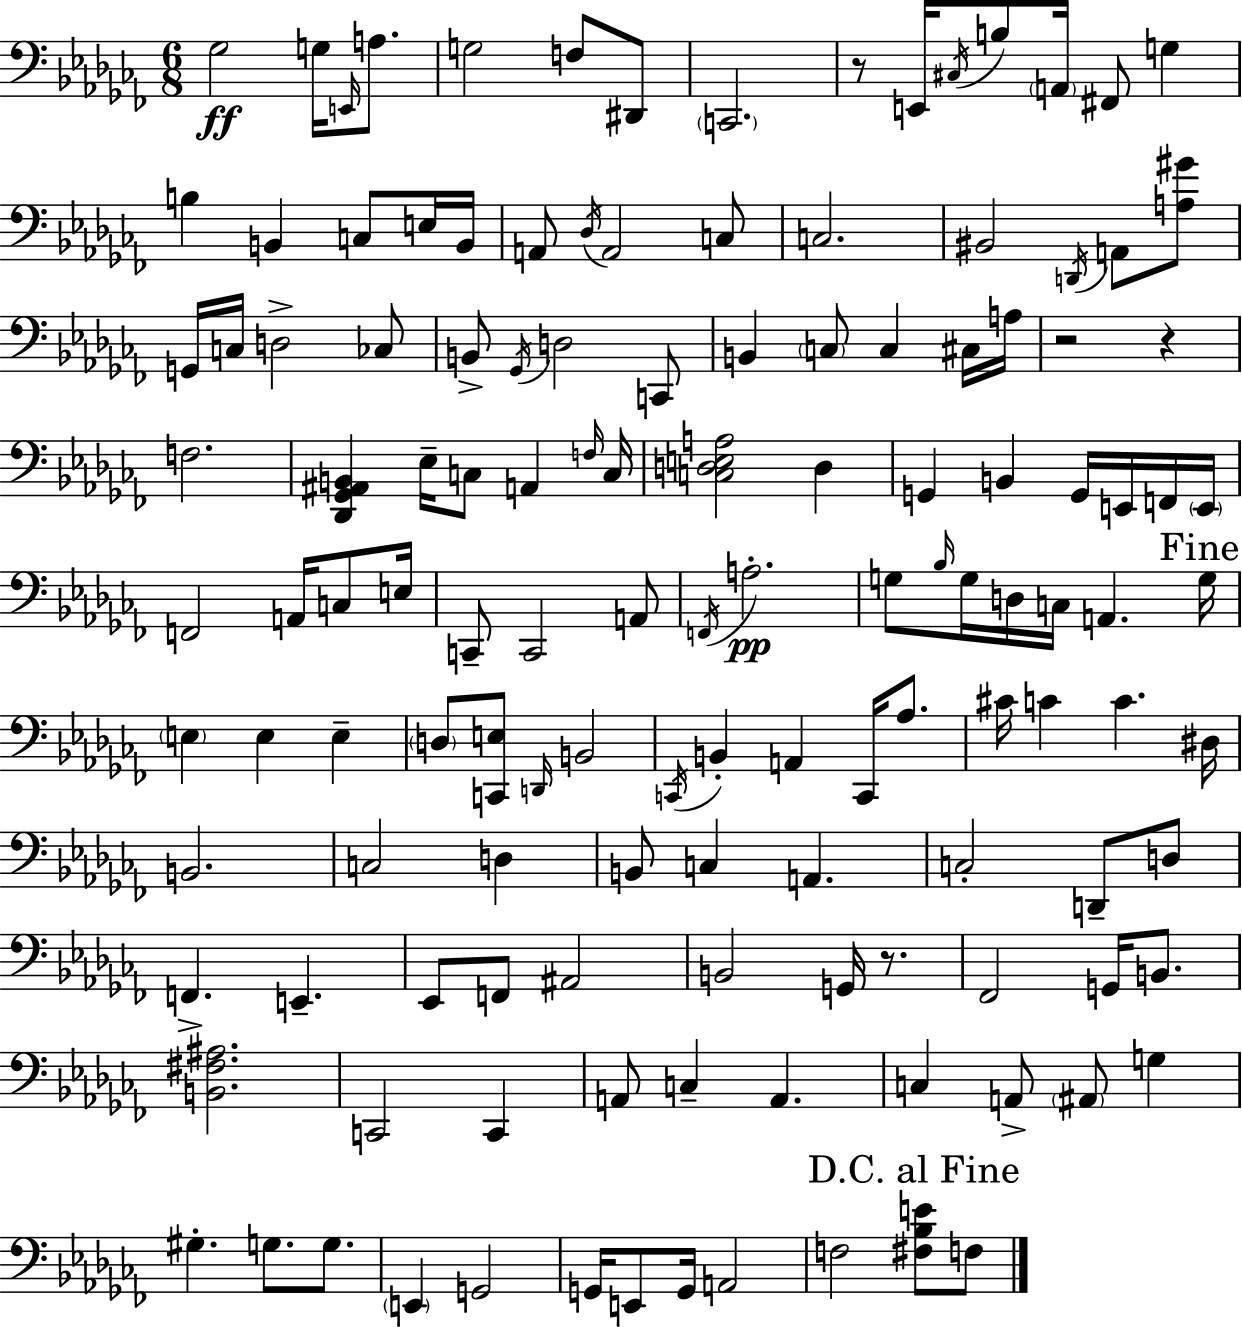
Gb3/h G3/s {E2/s} A3/e. G3/h F3/e D#2/e C2/h. R/e E2/s {C#3/s} B3/e A2/s F#2/e G3/q B3/q B2/q C3/e E3/s B2/s A2/e {Db3/s} A2/h C3/e C3/h. B#2/h {D2/s} A2/e [A3,G#4]/e G2/s C3/s D3/h Cb3/e B2/e {Gb2/s} D3/h C2/e B2/q C3/e C3/q C#3/s A3/s R/h R/q F3/h. [Db2,Gb2,A#2,B2]/q Eb3/s C3/e A2/q {F3/s} C3/s [C3,D3,E3,A3]/h D3/q G2/q B2/q G2/s E2/s F2/s E2/s F2/h A2/s C3/e E3/s C2/e C2/h A2/e {F2/s} A3/h. G3/e {Bb3/s} G3/s D3/s C3/s A2/q. G3/s E3/q E3/q E3/q D3/e [C2,E3]/e {D2/s} B2/h {C2/s} B2/q A2/q C2/s Ab3/e. C#4/s C4/q C4/q. D#3/s B2/h. C3/h D3/q B2/e C3/q A2/q. C3/h D2/e D3/e F2/q. E2/q. Eb2/e F2/e A#2/h B2/h G2/s R/e. Fb2/h G2/s B2/e. [B2,F#3,A#3]/h. C2/h C2/q A2/e C3/q A2/q. C3/q A2/e A#2/e G3/q G#3/q. G3/e. G3/e. E2/q G2/h G2/s E2/e G2/s A2/h F3/h [F#3,Bb3,E4]/e F3/e